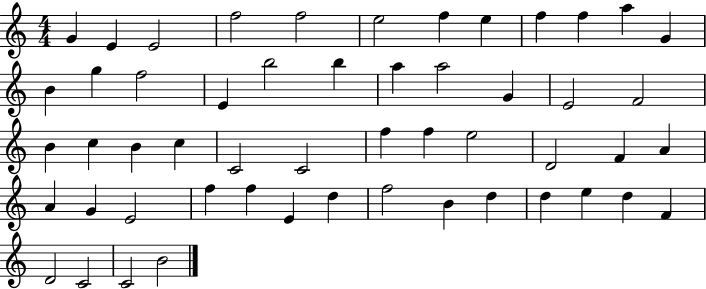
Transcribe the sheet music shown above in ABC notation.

X:1
T:
M:4/4
L:1/8
K:C
G2 E2 E4 | f4 f4 | e4 f2 e2 | f2 f2 a2 G2 |
B2 g2 f4 | E2 b4 b2 | a2 a4 G2 | E4 F4 |
B2 c2 B2 c2 | C4 C4 | f2 f2 e4 | D4 F2 A2 |
A2 G2 E4 | f2 f2 E2 d2 | f4 B2 d2 | d2 e2 d2 F2 |
D4 C4 | C4 B4 |]